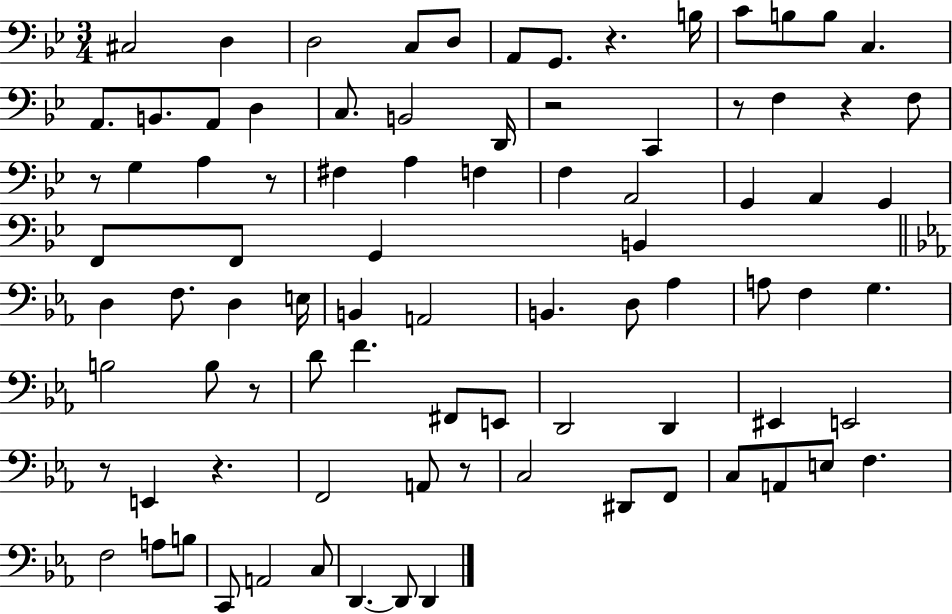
{
  \clef bass
  \numericTimeSignature
  \time 3/4
  \key bes \major
  cis2 d4 | d2 c8 d8 | a,8 g,8. r4. b16 | c'8 b8 b8 c4. | \break a,8. b,8. a,8 d4 | c8. b,2 d,16 | r2 c,4 | r8 f4 r4 f8 | \break r8 g4 a4 r8 | fis4 a4 f4 | f4 a,2 | g,4 a,4 g,4 | \break f,8 f,8 g,4 b,4 | \bar "||" \break \key ees \major d4 f8. d4 e16 | b,4 a,2 | b,4. d8 aes4 | a8 f4 g4. | \break b2 b8 r8 | d'8 f'4. fis,8 e,8 | d,2 d,4 | eis,4 e,2 | \break r8 e,4 r4. | f,2 a,8 r8 | c2 dis,8 f,8 | c8 a,8 e8 f4. | \break f2 a8 b8 | c,8 a,2 c8 | d,4.~ d,8 d,4 | \bar "|."
}